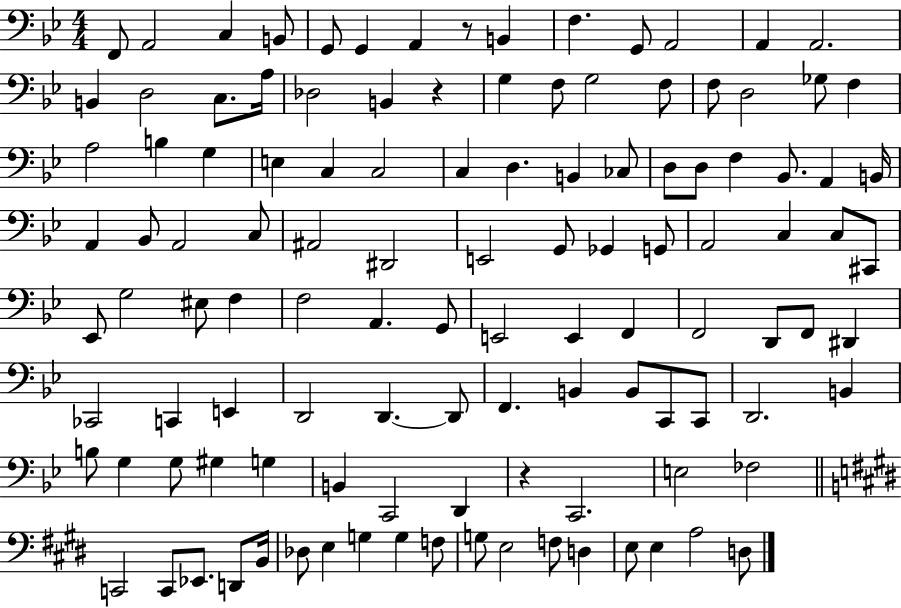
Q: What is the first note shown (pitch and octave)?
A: F2